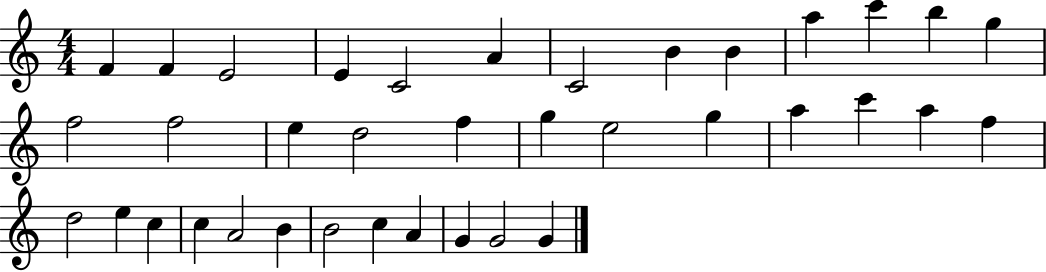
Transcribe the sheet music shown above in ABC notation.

X:1
T:
M:4/4
L:1/8
K:C
F2 F2 E4 | E2 C4 A2 | C4 B2 B2 | a2 c'2 b2 g2 |
f4 f4 | e2 d4 f2 | g2 e4 g2 | a2 c'2 a2 f2 |
d4 e2 c2 | c2 A4 B2 | B4 c2 A2 | G2 G4 G2 |]